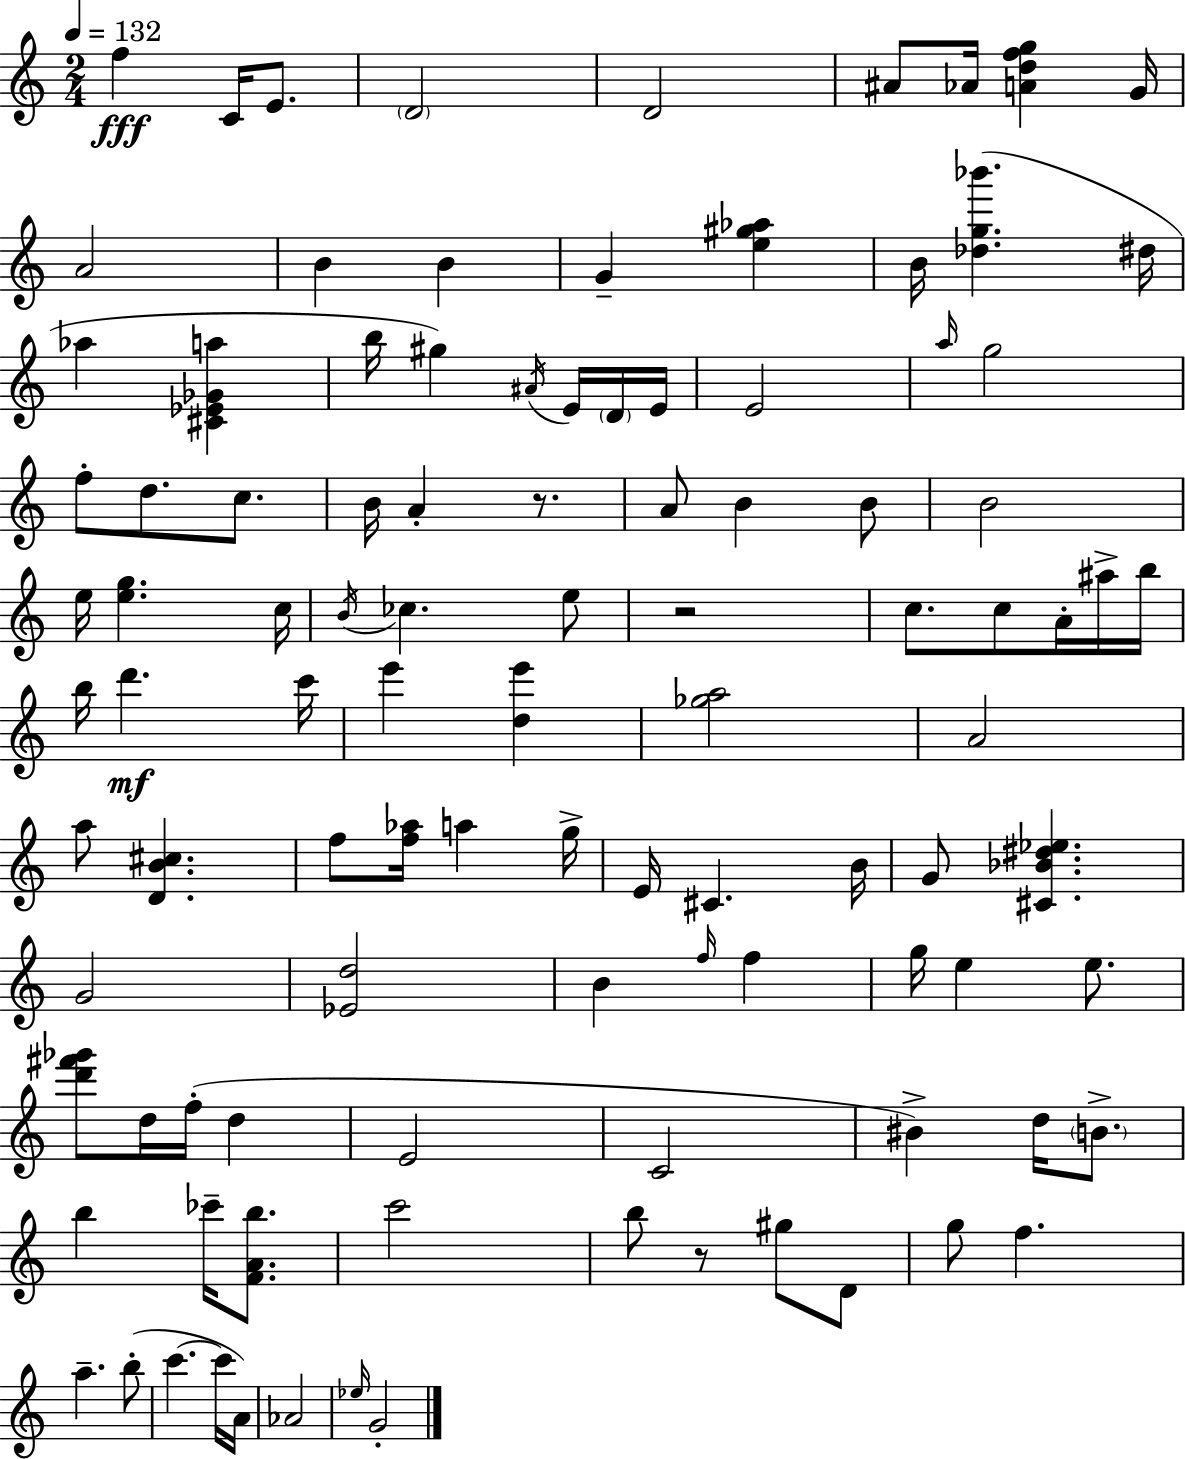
F5/q C4/s E4/e. D4/h D4/h A#4/e Ab4/s [A4,D5,F5,G5]/q G4/s A4/h B4/q B4/q G4/q [E5,G#5,Ab5]/q B4/s [Db5,G5,Bb6]/q. D#5/s Ab5/q [C#4,Eb4,Gb4,A5]/q B5/s G#5/q {A#4/s} E4/s D4/s E4/s E4/h {A5/s} G5/h F5/e D5/e. C5/e. B4/s A4/q R/e. A4/e B4/q B4/e B4/h E5/s [E5,G5]/q. C5/s {B4/s} Cb5/q. E5/e R/h C5/e. C5/e A4/s A#5/s B5/s B5/s D6/q. C6/s E6/q [D5,E6]/q [Gb5,A5]/h A4/h A5/e [D4,B4,C#5]/q. F5/e [F5,Ab5]/s A5/q G5/s E4/s C#4/q. B4/s G4/e [C#4,Bb4,D#5,Eb5]/q. G4/h [Eb4,D5]/h B4/q {F5/s} F5/q G5/s E5/q E5/e. [D6,F#6,Gb6]/e D5/s F5/s D5/q E4/h C4/h B#4/q D5/s B4/e. B5/q Cb6/s [F4,A4,B5]/e. C6/h B5/e R/e G#5/e D4/e G5/e F5/q. A5/q. B5/e C6/q. C6/s A4/s Ab4/h {Eb5/s} G4/h